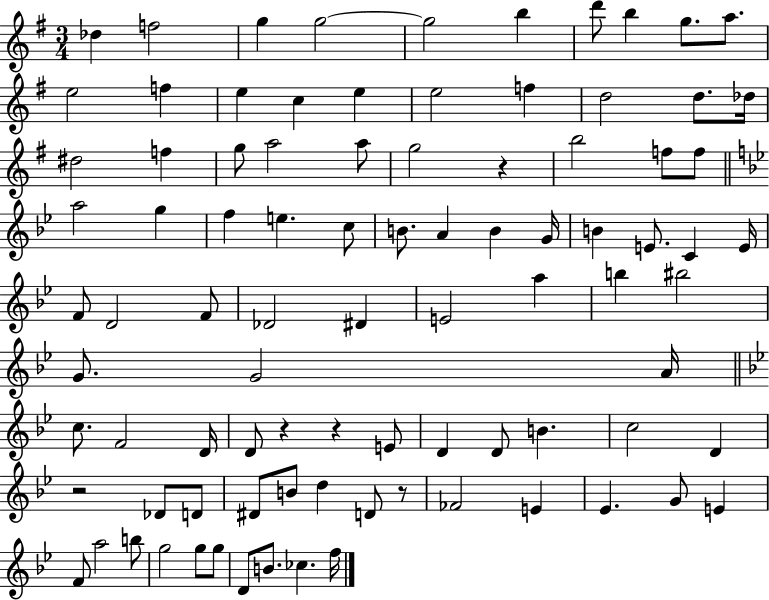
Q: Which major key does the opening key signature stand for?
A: G major